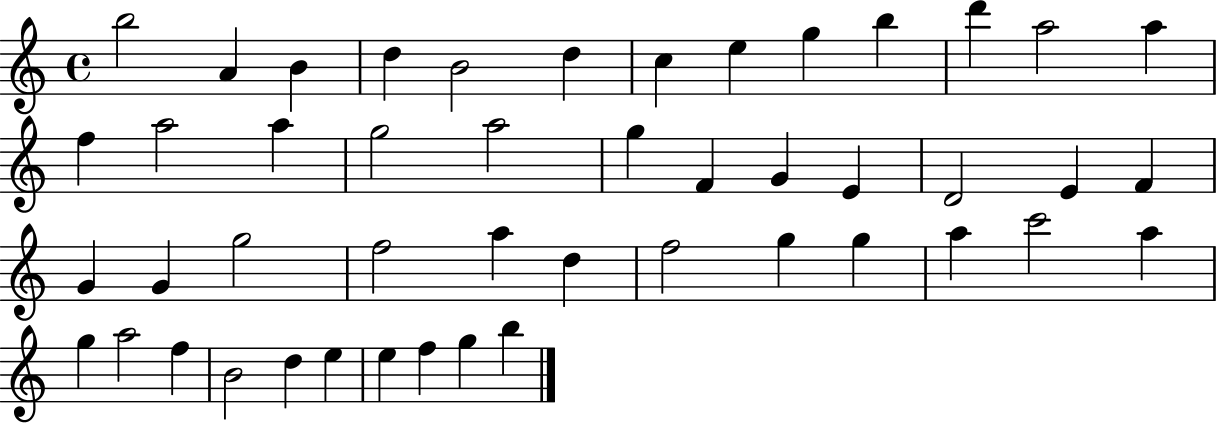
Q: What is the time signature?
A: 4/4